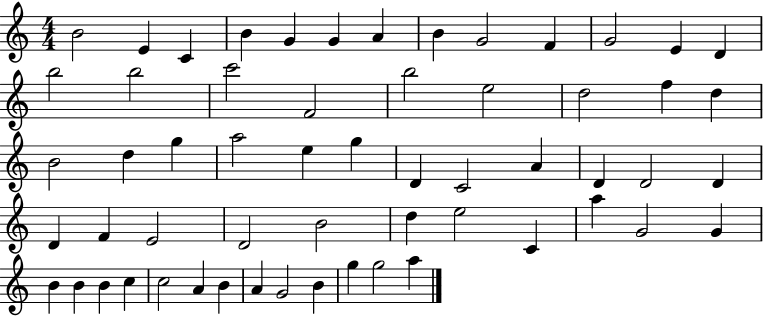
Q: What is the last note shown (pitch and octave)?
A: A5